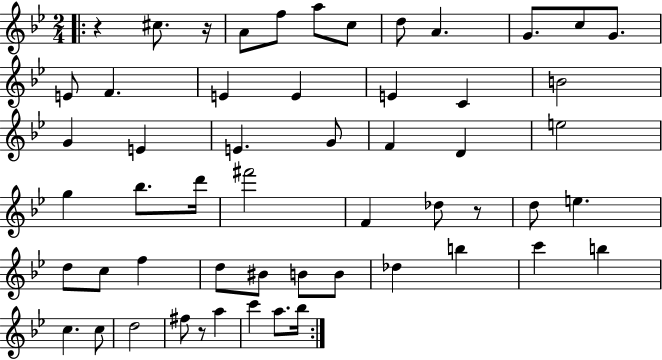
{
  \clef treble
  \numericTimeSignature
  \time 2/4
  \key bes \major
  \repeat volta 2 { \bar ".|:" r4 cis''8. r16 | a'8 f''8 a''8 c''8 | d''8 a'4. | g'8. c''8 g'8. | \break e'8 f'4. | e'4 e'4 | e'4 c'4 | b'2 | \break g'4 e'4 | e'4. g'8 | f'4 d'4 | e''2 | \break g''4 bes''8. d'''16 | fis'''2 | f'4 des''8 r8 | d''8 e''4. | \break d''8 c''8 f''4 | d''8 bis'8 b'8 b'8 | des''4 b''4 | c'''4 b''4 | \break c''4. c''8 | d''2 | fis''8 r8 a''4 | c'''4 a''8. bes''16 | \break }
}